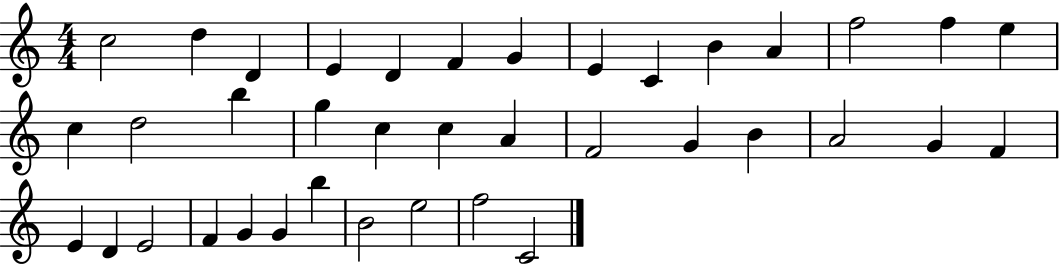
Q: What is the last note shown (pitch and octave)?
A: C4